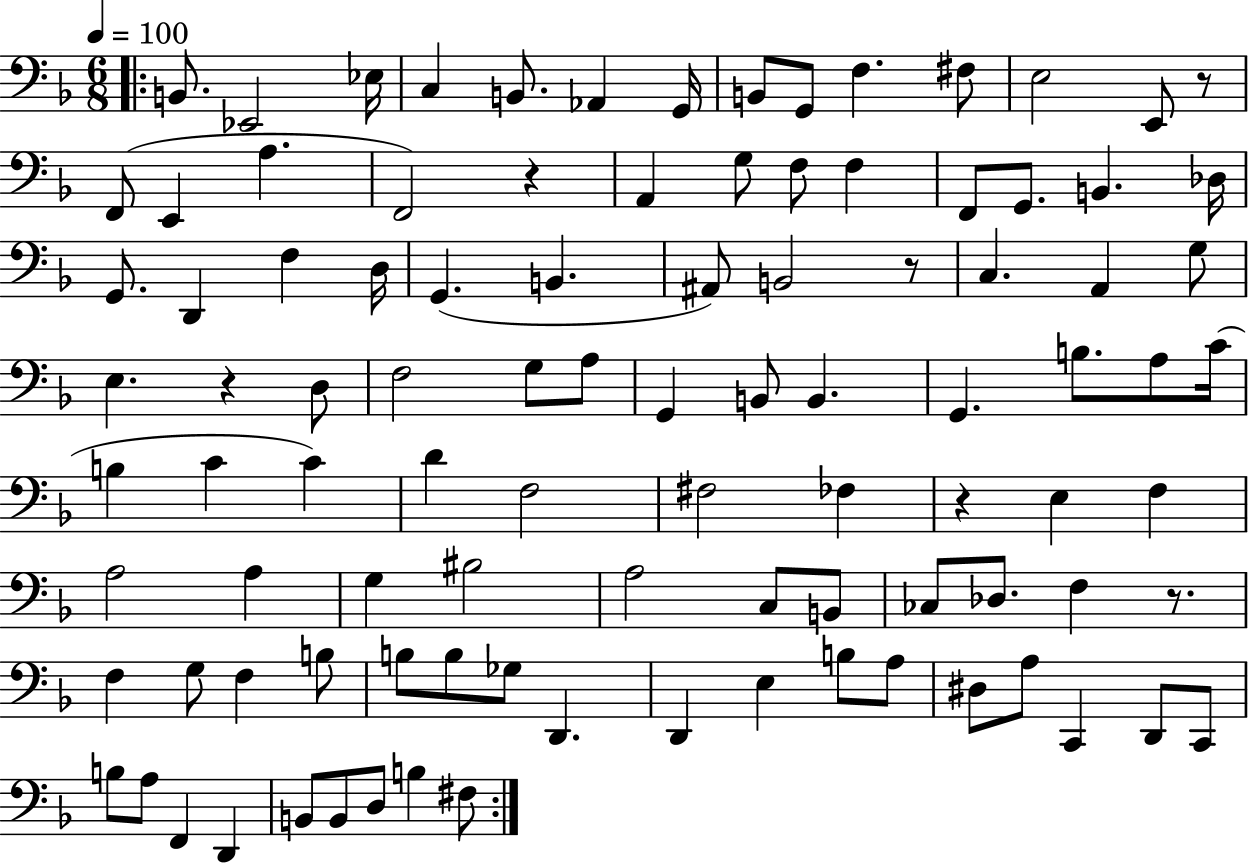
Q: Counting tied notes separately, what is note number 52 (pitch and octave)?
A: D4